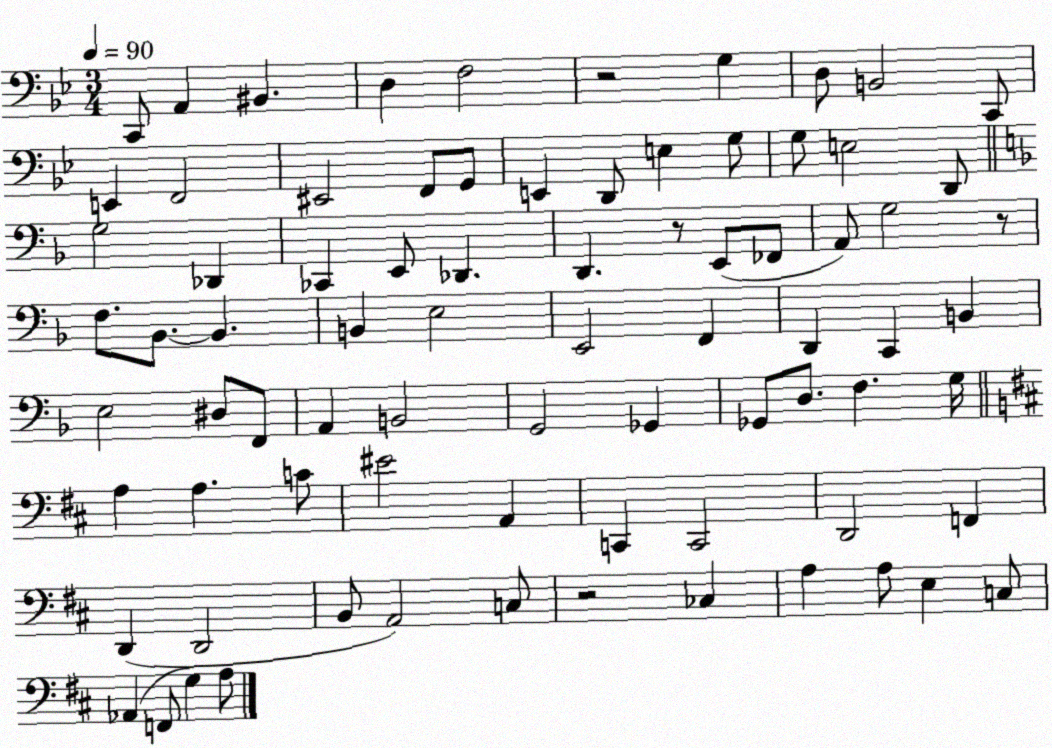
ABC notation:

X:1
T:
M:3/4
L:1/8
Q:1/4=90
K:Bb clef=bass
C,, A,,2 ^B,,3 | D,2 F,4 | z4 G,2 | D, =B,,4 C,, |
=E,,2 F,,4 | ^E,,4 F,, G,, | =E,,2 D,, =E,2 G, | G, =E,4 D,, ||
K:Dm clef=bass
G,4 _D,,2 | _C,,2 E,, _D,,3 | D,,3 z (E,, _F,, | A,,) G,4 z |
F,3/2 B,,3/2- B,,3 | =B,,2 E,4 | E,,4 F,,2 | D,,2 C,,2 =B,,2 |
E,4 ^D, F,, | A,,2 =B,,4 | G,,4 _G,,2 | _G,, D,3/2 F,3 =G,/2 ||
K:D clef=bass
A,2 A,3 =C | ^E4 A,,2 | =C,,2 =C,,4 | D,,4 =F,,2 |
(D,,2 D,,4 | B,, A,,4) =C, | z4 _C,2 | A,2 A, E,2 =C, |
(_A,,2 =F,, G,2) =A, |]